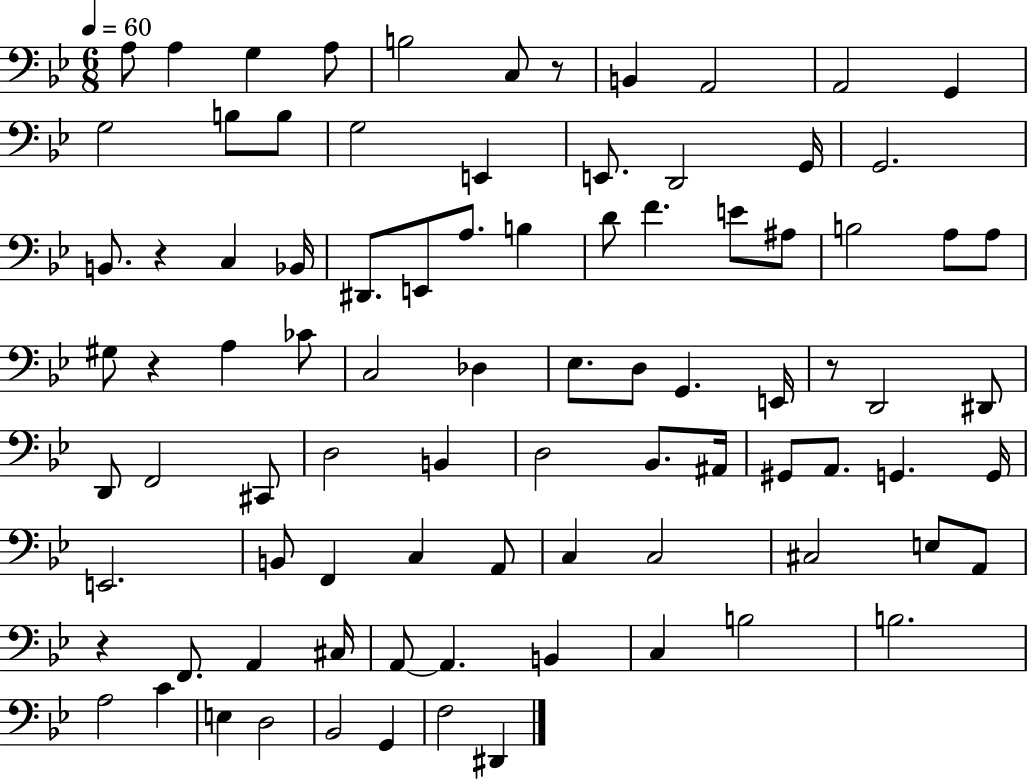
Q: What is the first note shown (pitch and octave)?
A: A3